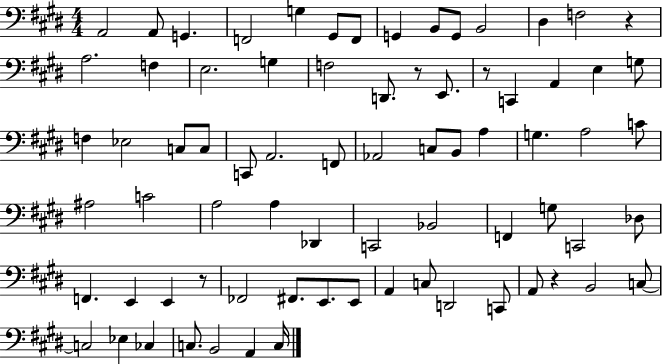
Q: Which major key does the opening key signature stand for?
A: E major